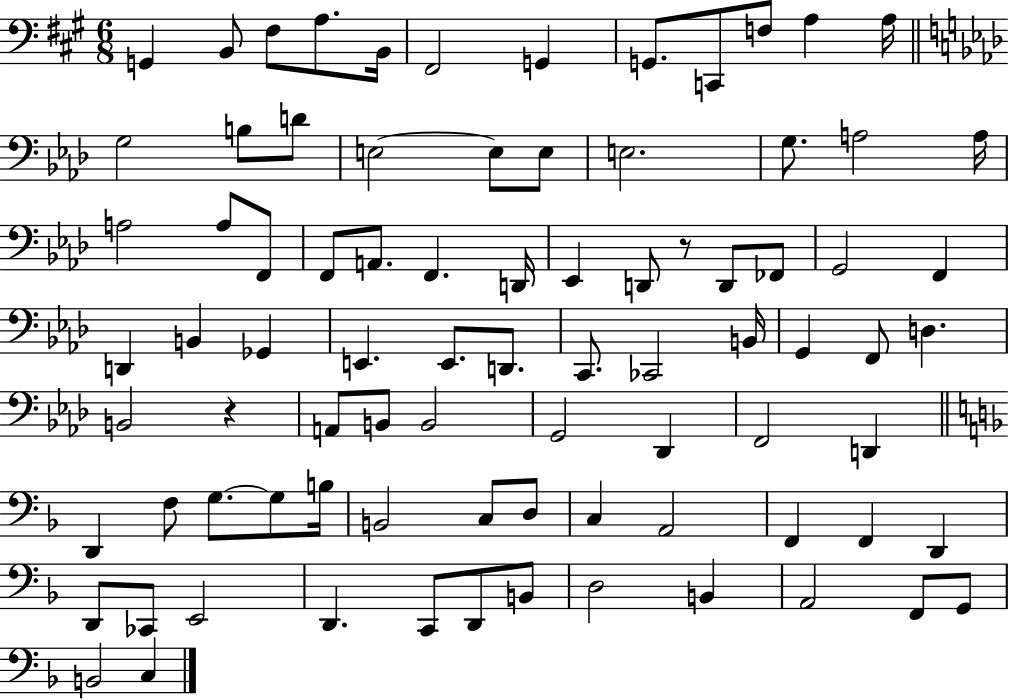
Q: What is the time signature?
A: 6/8